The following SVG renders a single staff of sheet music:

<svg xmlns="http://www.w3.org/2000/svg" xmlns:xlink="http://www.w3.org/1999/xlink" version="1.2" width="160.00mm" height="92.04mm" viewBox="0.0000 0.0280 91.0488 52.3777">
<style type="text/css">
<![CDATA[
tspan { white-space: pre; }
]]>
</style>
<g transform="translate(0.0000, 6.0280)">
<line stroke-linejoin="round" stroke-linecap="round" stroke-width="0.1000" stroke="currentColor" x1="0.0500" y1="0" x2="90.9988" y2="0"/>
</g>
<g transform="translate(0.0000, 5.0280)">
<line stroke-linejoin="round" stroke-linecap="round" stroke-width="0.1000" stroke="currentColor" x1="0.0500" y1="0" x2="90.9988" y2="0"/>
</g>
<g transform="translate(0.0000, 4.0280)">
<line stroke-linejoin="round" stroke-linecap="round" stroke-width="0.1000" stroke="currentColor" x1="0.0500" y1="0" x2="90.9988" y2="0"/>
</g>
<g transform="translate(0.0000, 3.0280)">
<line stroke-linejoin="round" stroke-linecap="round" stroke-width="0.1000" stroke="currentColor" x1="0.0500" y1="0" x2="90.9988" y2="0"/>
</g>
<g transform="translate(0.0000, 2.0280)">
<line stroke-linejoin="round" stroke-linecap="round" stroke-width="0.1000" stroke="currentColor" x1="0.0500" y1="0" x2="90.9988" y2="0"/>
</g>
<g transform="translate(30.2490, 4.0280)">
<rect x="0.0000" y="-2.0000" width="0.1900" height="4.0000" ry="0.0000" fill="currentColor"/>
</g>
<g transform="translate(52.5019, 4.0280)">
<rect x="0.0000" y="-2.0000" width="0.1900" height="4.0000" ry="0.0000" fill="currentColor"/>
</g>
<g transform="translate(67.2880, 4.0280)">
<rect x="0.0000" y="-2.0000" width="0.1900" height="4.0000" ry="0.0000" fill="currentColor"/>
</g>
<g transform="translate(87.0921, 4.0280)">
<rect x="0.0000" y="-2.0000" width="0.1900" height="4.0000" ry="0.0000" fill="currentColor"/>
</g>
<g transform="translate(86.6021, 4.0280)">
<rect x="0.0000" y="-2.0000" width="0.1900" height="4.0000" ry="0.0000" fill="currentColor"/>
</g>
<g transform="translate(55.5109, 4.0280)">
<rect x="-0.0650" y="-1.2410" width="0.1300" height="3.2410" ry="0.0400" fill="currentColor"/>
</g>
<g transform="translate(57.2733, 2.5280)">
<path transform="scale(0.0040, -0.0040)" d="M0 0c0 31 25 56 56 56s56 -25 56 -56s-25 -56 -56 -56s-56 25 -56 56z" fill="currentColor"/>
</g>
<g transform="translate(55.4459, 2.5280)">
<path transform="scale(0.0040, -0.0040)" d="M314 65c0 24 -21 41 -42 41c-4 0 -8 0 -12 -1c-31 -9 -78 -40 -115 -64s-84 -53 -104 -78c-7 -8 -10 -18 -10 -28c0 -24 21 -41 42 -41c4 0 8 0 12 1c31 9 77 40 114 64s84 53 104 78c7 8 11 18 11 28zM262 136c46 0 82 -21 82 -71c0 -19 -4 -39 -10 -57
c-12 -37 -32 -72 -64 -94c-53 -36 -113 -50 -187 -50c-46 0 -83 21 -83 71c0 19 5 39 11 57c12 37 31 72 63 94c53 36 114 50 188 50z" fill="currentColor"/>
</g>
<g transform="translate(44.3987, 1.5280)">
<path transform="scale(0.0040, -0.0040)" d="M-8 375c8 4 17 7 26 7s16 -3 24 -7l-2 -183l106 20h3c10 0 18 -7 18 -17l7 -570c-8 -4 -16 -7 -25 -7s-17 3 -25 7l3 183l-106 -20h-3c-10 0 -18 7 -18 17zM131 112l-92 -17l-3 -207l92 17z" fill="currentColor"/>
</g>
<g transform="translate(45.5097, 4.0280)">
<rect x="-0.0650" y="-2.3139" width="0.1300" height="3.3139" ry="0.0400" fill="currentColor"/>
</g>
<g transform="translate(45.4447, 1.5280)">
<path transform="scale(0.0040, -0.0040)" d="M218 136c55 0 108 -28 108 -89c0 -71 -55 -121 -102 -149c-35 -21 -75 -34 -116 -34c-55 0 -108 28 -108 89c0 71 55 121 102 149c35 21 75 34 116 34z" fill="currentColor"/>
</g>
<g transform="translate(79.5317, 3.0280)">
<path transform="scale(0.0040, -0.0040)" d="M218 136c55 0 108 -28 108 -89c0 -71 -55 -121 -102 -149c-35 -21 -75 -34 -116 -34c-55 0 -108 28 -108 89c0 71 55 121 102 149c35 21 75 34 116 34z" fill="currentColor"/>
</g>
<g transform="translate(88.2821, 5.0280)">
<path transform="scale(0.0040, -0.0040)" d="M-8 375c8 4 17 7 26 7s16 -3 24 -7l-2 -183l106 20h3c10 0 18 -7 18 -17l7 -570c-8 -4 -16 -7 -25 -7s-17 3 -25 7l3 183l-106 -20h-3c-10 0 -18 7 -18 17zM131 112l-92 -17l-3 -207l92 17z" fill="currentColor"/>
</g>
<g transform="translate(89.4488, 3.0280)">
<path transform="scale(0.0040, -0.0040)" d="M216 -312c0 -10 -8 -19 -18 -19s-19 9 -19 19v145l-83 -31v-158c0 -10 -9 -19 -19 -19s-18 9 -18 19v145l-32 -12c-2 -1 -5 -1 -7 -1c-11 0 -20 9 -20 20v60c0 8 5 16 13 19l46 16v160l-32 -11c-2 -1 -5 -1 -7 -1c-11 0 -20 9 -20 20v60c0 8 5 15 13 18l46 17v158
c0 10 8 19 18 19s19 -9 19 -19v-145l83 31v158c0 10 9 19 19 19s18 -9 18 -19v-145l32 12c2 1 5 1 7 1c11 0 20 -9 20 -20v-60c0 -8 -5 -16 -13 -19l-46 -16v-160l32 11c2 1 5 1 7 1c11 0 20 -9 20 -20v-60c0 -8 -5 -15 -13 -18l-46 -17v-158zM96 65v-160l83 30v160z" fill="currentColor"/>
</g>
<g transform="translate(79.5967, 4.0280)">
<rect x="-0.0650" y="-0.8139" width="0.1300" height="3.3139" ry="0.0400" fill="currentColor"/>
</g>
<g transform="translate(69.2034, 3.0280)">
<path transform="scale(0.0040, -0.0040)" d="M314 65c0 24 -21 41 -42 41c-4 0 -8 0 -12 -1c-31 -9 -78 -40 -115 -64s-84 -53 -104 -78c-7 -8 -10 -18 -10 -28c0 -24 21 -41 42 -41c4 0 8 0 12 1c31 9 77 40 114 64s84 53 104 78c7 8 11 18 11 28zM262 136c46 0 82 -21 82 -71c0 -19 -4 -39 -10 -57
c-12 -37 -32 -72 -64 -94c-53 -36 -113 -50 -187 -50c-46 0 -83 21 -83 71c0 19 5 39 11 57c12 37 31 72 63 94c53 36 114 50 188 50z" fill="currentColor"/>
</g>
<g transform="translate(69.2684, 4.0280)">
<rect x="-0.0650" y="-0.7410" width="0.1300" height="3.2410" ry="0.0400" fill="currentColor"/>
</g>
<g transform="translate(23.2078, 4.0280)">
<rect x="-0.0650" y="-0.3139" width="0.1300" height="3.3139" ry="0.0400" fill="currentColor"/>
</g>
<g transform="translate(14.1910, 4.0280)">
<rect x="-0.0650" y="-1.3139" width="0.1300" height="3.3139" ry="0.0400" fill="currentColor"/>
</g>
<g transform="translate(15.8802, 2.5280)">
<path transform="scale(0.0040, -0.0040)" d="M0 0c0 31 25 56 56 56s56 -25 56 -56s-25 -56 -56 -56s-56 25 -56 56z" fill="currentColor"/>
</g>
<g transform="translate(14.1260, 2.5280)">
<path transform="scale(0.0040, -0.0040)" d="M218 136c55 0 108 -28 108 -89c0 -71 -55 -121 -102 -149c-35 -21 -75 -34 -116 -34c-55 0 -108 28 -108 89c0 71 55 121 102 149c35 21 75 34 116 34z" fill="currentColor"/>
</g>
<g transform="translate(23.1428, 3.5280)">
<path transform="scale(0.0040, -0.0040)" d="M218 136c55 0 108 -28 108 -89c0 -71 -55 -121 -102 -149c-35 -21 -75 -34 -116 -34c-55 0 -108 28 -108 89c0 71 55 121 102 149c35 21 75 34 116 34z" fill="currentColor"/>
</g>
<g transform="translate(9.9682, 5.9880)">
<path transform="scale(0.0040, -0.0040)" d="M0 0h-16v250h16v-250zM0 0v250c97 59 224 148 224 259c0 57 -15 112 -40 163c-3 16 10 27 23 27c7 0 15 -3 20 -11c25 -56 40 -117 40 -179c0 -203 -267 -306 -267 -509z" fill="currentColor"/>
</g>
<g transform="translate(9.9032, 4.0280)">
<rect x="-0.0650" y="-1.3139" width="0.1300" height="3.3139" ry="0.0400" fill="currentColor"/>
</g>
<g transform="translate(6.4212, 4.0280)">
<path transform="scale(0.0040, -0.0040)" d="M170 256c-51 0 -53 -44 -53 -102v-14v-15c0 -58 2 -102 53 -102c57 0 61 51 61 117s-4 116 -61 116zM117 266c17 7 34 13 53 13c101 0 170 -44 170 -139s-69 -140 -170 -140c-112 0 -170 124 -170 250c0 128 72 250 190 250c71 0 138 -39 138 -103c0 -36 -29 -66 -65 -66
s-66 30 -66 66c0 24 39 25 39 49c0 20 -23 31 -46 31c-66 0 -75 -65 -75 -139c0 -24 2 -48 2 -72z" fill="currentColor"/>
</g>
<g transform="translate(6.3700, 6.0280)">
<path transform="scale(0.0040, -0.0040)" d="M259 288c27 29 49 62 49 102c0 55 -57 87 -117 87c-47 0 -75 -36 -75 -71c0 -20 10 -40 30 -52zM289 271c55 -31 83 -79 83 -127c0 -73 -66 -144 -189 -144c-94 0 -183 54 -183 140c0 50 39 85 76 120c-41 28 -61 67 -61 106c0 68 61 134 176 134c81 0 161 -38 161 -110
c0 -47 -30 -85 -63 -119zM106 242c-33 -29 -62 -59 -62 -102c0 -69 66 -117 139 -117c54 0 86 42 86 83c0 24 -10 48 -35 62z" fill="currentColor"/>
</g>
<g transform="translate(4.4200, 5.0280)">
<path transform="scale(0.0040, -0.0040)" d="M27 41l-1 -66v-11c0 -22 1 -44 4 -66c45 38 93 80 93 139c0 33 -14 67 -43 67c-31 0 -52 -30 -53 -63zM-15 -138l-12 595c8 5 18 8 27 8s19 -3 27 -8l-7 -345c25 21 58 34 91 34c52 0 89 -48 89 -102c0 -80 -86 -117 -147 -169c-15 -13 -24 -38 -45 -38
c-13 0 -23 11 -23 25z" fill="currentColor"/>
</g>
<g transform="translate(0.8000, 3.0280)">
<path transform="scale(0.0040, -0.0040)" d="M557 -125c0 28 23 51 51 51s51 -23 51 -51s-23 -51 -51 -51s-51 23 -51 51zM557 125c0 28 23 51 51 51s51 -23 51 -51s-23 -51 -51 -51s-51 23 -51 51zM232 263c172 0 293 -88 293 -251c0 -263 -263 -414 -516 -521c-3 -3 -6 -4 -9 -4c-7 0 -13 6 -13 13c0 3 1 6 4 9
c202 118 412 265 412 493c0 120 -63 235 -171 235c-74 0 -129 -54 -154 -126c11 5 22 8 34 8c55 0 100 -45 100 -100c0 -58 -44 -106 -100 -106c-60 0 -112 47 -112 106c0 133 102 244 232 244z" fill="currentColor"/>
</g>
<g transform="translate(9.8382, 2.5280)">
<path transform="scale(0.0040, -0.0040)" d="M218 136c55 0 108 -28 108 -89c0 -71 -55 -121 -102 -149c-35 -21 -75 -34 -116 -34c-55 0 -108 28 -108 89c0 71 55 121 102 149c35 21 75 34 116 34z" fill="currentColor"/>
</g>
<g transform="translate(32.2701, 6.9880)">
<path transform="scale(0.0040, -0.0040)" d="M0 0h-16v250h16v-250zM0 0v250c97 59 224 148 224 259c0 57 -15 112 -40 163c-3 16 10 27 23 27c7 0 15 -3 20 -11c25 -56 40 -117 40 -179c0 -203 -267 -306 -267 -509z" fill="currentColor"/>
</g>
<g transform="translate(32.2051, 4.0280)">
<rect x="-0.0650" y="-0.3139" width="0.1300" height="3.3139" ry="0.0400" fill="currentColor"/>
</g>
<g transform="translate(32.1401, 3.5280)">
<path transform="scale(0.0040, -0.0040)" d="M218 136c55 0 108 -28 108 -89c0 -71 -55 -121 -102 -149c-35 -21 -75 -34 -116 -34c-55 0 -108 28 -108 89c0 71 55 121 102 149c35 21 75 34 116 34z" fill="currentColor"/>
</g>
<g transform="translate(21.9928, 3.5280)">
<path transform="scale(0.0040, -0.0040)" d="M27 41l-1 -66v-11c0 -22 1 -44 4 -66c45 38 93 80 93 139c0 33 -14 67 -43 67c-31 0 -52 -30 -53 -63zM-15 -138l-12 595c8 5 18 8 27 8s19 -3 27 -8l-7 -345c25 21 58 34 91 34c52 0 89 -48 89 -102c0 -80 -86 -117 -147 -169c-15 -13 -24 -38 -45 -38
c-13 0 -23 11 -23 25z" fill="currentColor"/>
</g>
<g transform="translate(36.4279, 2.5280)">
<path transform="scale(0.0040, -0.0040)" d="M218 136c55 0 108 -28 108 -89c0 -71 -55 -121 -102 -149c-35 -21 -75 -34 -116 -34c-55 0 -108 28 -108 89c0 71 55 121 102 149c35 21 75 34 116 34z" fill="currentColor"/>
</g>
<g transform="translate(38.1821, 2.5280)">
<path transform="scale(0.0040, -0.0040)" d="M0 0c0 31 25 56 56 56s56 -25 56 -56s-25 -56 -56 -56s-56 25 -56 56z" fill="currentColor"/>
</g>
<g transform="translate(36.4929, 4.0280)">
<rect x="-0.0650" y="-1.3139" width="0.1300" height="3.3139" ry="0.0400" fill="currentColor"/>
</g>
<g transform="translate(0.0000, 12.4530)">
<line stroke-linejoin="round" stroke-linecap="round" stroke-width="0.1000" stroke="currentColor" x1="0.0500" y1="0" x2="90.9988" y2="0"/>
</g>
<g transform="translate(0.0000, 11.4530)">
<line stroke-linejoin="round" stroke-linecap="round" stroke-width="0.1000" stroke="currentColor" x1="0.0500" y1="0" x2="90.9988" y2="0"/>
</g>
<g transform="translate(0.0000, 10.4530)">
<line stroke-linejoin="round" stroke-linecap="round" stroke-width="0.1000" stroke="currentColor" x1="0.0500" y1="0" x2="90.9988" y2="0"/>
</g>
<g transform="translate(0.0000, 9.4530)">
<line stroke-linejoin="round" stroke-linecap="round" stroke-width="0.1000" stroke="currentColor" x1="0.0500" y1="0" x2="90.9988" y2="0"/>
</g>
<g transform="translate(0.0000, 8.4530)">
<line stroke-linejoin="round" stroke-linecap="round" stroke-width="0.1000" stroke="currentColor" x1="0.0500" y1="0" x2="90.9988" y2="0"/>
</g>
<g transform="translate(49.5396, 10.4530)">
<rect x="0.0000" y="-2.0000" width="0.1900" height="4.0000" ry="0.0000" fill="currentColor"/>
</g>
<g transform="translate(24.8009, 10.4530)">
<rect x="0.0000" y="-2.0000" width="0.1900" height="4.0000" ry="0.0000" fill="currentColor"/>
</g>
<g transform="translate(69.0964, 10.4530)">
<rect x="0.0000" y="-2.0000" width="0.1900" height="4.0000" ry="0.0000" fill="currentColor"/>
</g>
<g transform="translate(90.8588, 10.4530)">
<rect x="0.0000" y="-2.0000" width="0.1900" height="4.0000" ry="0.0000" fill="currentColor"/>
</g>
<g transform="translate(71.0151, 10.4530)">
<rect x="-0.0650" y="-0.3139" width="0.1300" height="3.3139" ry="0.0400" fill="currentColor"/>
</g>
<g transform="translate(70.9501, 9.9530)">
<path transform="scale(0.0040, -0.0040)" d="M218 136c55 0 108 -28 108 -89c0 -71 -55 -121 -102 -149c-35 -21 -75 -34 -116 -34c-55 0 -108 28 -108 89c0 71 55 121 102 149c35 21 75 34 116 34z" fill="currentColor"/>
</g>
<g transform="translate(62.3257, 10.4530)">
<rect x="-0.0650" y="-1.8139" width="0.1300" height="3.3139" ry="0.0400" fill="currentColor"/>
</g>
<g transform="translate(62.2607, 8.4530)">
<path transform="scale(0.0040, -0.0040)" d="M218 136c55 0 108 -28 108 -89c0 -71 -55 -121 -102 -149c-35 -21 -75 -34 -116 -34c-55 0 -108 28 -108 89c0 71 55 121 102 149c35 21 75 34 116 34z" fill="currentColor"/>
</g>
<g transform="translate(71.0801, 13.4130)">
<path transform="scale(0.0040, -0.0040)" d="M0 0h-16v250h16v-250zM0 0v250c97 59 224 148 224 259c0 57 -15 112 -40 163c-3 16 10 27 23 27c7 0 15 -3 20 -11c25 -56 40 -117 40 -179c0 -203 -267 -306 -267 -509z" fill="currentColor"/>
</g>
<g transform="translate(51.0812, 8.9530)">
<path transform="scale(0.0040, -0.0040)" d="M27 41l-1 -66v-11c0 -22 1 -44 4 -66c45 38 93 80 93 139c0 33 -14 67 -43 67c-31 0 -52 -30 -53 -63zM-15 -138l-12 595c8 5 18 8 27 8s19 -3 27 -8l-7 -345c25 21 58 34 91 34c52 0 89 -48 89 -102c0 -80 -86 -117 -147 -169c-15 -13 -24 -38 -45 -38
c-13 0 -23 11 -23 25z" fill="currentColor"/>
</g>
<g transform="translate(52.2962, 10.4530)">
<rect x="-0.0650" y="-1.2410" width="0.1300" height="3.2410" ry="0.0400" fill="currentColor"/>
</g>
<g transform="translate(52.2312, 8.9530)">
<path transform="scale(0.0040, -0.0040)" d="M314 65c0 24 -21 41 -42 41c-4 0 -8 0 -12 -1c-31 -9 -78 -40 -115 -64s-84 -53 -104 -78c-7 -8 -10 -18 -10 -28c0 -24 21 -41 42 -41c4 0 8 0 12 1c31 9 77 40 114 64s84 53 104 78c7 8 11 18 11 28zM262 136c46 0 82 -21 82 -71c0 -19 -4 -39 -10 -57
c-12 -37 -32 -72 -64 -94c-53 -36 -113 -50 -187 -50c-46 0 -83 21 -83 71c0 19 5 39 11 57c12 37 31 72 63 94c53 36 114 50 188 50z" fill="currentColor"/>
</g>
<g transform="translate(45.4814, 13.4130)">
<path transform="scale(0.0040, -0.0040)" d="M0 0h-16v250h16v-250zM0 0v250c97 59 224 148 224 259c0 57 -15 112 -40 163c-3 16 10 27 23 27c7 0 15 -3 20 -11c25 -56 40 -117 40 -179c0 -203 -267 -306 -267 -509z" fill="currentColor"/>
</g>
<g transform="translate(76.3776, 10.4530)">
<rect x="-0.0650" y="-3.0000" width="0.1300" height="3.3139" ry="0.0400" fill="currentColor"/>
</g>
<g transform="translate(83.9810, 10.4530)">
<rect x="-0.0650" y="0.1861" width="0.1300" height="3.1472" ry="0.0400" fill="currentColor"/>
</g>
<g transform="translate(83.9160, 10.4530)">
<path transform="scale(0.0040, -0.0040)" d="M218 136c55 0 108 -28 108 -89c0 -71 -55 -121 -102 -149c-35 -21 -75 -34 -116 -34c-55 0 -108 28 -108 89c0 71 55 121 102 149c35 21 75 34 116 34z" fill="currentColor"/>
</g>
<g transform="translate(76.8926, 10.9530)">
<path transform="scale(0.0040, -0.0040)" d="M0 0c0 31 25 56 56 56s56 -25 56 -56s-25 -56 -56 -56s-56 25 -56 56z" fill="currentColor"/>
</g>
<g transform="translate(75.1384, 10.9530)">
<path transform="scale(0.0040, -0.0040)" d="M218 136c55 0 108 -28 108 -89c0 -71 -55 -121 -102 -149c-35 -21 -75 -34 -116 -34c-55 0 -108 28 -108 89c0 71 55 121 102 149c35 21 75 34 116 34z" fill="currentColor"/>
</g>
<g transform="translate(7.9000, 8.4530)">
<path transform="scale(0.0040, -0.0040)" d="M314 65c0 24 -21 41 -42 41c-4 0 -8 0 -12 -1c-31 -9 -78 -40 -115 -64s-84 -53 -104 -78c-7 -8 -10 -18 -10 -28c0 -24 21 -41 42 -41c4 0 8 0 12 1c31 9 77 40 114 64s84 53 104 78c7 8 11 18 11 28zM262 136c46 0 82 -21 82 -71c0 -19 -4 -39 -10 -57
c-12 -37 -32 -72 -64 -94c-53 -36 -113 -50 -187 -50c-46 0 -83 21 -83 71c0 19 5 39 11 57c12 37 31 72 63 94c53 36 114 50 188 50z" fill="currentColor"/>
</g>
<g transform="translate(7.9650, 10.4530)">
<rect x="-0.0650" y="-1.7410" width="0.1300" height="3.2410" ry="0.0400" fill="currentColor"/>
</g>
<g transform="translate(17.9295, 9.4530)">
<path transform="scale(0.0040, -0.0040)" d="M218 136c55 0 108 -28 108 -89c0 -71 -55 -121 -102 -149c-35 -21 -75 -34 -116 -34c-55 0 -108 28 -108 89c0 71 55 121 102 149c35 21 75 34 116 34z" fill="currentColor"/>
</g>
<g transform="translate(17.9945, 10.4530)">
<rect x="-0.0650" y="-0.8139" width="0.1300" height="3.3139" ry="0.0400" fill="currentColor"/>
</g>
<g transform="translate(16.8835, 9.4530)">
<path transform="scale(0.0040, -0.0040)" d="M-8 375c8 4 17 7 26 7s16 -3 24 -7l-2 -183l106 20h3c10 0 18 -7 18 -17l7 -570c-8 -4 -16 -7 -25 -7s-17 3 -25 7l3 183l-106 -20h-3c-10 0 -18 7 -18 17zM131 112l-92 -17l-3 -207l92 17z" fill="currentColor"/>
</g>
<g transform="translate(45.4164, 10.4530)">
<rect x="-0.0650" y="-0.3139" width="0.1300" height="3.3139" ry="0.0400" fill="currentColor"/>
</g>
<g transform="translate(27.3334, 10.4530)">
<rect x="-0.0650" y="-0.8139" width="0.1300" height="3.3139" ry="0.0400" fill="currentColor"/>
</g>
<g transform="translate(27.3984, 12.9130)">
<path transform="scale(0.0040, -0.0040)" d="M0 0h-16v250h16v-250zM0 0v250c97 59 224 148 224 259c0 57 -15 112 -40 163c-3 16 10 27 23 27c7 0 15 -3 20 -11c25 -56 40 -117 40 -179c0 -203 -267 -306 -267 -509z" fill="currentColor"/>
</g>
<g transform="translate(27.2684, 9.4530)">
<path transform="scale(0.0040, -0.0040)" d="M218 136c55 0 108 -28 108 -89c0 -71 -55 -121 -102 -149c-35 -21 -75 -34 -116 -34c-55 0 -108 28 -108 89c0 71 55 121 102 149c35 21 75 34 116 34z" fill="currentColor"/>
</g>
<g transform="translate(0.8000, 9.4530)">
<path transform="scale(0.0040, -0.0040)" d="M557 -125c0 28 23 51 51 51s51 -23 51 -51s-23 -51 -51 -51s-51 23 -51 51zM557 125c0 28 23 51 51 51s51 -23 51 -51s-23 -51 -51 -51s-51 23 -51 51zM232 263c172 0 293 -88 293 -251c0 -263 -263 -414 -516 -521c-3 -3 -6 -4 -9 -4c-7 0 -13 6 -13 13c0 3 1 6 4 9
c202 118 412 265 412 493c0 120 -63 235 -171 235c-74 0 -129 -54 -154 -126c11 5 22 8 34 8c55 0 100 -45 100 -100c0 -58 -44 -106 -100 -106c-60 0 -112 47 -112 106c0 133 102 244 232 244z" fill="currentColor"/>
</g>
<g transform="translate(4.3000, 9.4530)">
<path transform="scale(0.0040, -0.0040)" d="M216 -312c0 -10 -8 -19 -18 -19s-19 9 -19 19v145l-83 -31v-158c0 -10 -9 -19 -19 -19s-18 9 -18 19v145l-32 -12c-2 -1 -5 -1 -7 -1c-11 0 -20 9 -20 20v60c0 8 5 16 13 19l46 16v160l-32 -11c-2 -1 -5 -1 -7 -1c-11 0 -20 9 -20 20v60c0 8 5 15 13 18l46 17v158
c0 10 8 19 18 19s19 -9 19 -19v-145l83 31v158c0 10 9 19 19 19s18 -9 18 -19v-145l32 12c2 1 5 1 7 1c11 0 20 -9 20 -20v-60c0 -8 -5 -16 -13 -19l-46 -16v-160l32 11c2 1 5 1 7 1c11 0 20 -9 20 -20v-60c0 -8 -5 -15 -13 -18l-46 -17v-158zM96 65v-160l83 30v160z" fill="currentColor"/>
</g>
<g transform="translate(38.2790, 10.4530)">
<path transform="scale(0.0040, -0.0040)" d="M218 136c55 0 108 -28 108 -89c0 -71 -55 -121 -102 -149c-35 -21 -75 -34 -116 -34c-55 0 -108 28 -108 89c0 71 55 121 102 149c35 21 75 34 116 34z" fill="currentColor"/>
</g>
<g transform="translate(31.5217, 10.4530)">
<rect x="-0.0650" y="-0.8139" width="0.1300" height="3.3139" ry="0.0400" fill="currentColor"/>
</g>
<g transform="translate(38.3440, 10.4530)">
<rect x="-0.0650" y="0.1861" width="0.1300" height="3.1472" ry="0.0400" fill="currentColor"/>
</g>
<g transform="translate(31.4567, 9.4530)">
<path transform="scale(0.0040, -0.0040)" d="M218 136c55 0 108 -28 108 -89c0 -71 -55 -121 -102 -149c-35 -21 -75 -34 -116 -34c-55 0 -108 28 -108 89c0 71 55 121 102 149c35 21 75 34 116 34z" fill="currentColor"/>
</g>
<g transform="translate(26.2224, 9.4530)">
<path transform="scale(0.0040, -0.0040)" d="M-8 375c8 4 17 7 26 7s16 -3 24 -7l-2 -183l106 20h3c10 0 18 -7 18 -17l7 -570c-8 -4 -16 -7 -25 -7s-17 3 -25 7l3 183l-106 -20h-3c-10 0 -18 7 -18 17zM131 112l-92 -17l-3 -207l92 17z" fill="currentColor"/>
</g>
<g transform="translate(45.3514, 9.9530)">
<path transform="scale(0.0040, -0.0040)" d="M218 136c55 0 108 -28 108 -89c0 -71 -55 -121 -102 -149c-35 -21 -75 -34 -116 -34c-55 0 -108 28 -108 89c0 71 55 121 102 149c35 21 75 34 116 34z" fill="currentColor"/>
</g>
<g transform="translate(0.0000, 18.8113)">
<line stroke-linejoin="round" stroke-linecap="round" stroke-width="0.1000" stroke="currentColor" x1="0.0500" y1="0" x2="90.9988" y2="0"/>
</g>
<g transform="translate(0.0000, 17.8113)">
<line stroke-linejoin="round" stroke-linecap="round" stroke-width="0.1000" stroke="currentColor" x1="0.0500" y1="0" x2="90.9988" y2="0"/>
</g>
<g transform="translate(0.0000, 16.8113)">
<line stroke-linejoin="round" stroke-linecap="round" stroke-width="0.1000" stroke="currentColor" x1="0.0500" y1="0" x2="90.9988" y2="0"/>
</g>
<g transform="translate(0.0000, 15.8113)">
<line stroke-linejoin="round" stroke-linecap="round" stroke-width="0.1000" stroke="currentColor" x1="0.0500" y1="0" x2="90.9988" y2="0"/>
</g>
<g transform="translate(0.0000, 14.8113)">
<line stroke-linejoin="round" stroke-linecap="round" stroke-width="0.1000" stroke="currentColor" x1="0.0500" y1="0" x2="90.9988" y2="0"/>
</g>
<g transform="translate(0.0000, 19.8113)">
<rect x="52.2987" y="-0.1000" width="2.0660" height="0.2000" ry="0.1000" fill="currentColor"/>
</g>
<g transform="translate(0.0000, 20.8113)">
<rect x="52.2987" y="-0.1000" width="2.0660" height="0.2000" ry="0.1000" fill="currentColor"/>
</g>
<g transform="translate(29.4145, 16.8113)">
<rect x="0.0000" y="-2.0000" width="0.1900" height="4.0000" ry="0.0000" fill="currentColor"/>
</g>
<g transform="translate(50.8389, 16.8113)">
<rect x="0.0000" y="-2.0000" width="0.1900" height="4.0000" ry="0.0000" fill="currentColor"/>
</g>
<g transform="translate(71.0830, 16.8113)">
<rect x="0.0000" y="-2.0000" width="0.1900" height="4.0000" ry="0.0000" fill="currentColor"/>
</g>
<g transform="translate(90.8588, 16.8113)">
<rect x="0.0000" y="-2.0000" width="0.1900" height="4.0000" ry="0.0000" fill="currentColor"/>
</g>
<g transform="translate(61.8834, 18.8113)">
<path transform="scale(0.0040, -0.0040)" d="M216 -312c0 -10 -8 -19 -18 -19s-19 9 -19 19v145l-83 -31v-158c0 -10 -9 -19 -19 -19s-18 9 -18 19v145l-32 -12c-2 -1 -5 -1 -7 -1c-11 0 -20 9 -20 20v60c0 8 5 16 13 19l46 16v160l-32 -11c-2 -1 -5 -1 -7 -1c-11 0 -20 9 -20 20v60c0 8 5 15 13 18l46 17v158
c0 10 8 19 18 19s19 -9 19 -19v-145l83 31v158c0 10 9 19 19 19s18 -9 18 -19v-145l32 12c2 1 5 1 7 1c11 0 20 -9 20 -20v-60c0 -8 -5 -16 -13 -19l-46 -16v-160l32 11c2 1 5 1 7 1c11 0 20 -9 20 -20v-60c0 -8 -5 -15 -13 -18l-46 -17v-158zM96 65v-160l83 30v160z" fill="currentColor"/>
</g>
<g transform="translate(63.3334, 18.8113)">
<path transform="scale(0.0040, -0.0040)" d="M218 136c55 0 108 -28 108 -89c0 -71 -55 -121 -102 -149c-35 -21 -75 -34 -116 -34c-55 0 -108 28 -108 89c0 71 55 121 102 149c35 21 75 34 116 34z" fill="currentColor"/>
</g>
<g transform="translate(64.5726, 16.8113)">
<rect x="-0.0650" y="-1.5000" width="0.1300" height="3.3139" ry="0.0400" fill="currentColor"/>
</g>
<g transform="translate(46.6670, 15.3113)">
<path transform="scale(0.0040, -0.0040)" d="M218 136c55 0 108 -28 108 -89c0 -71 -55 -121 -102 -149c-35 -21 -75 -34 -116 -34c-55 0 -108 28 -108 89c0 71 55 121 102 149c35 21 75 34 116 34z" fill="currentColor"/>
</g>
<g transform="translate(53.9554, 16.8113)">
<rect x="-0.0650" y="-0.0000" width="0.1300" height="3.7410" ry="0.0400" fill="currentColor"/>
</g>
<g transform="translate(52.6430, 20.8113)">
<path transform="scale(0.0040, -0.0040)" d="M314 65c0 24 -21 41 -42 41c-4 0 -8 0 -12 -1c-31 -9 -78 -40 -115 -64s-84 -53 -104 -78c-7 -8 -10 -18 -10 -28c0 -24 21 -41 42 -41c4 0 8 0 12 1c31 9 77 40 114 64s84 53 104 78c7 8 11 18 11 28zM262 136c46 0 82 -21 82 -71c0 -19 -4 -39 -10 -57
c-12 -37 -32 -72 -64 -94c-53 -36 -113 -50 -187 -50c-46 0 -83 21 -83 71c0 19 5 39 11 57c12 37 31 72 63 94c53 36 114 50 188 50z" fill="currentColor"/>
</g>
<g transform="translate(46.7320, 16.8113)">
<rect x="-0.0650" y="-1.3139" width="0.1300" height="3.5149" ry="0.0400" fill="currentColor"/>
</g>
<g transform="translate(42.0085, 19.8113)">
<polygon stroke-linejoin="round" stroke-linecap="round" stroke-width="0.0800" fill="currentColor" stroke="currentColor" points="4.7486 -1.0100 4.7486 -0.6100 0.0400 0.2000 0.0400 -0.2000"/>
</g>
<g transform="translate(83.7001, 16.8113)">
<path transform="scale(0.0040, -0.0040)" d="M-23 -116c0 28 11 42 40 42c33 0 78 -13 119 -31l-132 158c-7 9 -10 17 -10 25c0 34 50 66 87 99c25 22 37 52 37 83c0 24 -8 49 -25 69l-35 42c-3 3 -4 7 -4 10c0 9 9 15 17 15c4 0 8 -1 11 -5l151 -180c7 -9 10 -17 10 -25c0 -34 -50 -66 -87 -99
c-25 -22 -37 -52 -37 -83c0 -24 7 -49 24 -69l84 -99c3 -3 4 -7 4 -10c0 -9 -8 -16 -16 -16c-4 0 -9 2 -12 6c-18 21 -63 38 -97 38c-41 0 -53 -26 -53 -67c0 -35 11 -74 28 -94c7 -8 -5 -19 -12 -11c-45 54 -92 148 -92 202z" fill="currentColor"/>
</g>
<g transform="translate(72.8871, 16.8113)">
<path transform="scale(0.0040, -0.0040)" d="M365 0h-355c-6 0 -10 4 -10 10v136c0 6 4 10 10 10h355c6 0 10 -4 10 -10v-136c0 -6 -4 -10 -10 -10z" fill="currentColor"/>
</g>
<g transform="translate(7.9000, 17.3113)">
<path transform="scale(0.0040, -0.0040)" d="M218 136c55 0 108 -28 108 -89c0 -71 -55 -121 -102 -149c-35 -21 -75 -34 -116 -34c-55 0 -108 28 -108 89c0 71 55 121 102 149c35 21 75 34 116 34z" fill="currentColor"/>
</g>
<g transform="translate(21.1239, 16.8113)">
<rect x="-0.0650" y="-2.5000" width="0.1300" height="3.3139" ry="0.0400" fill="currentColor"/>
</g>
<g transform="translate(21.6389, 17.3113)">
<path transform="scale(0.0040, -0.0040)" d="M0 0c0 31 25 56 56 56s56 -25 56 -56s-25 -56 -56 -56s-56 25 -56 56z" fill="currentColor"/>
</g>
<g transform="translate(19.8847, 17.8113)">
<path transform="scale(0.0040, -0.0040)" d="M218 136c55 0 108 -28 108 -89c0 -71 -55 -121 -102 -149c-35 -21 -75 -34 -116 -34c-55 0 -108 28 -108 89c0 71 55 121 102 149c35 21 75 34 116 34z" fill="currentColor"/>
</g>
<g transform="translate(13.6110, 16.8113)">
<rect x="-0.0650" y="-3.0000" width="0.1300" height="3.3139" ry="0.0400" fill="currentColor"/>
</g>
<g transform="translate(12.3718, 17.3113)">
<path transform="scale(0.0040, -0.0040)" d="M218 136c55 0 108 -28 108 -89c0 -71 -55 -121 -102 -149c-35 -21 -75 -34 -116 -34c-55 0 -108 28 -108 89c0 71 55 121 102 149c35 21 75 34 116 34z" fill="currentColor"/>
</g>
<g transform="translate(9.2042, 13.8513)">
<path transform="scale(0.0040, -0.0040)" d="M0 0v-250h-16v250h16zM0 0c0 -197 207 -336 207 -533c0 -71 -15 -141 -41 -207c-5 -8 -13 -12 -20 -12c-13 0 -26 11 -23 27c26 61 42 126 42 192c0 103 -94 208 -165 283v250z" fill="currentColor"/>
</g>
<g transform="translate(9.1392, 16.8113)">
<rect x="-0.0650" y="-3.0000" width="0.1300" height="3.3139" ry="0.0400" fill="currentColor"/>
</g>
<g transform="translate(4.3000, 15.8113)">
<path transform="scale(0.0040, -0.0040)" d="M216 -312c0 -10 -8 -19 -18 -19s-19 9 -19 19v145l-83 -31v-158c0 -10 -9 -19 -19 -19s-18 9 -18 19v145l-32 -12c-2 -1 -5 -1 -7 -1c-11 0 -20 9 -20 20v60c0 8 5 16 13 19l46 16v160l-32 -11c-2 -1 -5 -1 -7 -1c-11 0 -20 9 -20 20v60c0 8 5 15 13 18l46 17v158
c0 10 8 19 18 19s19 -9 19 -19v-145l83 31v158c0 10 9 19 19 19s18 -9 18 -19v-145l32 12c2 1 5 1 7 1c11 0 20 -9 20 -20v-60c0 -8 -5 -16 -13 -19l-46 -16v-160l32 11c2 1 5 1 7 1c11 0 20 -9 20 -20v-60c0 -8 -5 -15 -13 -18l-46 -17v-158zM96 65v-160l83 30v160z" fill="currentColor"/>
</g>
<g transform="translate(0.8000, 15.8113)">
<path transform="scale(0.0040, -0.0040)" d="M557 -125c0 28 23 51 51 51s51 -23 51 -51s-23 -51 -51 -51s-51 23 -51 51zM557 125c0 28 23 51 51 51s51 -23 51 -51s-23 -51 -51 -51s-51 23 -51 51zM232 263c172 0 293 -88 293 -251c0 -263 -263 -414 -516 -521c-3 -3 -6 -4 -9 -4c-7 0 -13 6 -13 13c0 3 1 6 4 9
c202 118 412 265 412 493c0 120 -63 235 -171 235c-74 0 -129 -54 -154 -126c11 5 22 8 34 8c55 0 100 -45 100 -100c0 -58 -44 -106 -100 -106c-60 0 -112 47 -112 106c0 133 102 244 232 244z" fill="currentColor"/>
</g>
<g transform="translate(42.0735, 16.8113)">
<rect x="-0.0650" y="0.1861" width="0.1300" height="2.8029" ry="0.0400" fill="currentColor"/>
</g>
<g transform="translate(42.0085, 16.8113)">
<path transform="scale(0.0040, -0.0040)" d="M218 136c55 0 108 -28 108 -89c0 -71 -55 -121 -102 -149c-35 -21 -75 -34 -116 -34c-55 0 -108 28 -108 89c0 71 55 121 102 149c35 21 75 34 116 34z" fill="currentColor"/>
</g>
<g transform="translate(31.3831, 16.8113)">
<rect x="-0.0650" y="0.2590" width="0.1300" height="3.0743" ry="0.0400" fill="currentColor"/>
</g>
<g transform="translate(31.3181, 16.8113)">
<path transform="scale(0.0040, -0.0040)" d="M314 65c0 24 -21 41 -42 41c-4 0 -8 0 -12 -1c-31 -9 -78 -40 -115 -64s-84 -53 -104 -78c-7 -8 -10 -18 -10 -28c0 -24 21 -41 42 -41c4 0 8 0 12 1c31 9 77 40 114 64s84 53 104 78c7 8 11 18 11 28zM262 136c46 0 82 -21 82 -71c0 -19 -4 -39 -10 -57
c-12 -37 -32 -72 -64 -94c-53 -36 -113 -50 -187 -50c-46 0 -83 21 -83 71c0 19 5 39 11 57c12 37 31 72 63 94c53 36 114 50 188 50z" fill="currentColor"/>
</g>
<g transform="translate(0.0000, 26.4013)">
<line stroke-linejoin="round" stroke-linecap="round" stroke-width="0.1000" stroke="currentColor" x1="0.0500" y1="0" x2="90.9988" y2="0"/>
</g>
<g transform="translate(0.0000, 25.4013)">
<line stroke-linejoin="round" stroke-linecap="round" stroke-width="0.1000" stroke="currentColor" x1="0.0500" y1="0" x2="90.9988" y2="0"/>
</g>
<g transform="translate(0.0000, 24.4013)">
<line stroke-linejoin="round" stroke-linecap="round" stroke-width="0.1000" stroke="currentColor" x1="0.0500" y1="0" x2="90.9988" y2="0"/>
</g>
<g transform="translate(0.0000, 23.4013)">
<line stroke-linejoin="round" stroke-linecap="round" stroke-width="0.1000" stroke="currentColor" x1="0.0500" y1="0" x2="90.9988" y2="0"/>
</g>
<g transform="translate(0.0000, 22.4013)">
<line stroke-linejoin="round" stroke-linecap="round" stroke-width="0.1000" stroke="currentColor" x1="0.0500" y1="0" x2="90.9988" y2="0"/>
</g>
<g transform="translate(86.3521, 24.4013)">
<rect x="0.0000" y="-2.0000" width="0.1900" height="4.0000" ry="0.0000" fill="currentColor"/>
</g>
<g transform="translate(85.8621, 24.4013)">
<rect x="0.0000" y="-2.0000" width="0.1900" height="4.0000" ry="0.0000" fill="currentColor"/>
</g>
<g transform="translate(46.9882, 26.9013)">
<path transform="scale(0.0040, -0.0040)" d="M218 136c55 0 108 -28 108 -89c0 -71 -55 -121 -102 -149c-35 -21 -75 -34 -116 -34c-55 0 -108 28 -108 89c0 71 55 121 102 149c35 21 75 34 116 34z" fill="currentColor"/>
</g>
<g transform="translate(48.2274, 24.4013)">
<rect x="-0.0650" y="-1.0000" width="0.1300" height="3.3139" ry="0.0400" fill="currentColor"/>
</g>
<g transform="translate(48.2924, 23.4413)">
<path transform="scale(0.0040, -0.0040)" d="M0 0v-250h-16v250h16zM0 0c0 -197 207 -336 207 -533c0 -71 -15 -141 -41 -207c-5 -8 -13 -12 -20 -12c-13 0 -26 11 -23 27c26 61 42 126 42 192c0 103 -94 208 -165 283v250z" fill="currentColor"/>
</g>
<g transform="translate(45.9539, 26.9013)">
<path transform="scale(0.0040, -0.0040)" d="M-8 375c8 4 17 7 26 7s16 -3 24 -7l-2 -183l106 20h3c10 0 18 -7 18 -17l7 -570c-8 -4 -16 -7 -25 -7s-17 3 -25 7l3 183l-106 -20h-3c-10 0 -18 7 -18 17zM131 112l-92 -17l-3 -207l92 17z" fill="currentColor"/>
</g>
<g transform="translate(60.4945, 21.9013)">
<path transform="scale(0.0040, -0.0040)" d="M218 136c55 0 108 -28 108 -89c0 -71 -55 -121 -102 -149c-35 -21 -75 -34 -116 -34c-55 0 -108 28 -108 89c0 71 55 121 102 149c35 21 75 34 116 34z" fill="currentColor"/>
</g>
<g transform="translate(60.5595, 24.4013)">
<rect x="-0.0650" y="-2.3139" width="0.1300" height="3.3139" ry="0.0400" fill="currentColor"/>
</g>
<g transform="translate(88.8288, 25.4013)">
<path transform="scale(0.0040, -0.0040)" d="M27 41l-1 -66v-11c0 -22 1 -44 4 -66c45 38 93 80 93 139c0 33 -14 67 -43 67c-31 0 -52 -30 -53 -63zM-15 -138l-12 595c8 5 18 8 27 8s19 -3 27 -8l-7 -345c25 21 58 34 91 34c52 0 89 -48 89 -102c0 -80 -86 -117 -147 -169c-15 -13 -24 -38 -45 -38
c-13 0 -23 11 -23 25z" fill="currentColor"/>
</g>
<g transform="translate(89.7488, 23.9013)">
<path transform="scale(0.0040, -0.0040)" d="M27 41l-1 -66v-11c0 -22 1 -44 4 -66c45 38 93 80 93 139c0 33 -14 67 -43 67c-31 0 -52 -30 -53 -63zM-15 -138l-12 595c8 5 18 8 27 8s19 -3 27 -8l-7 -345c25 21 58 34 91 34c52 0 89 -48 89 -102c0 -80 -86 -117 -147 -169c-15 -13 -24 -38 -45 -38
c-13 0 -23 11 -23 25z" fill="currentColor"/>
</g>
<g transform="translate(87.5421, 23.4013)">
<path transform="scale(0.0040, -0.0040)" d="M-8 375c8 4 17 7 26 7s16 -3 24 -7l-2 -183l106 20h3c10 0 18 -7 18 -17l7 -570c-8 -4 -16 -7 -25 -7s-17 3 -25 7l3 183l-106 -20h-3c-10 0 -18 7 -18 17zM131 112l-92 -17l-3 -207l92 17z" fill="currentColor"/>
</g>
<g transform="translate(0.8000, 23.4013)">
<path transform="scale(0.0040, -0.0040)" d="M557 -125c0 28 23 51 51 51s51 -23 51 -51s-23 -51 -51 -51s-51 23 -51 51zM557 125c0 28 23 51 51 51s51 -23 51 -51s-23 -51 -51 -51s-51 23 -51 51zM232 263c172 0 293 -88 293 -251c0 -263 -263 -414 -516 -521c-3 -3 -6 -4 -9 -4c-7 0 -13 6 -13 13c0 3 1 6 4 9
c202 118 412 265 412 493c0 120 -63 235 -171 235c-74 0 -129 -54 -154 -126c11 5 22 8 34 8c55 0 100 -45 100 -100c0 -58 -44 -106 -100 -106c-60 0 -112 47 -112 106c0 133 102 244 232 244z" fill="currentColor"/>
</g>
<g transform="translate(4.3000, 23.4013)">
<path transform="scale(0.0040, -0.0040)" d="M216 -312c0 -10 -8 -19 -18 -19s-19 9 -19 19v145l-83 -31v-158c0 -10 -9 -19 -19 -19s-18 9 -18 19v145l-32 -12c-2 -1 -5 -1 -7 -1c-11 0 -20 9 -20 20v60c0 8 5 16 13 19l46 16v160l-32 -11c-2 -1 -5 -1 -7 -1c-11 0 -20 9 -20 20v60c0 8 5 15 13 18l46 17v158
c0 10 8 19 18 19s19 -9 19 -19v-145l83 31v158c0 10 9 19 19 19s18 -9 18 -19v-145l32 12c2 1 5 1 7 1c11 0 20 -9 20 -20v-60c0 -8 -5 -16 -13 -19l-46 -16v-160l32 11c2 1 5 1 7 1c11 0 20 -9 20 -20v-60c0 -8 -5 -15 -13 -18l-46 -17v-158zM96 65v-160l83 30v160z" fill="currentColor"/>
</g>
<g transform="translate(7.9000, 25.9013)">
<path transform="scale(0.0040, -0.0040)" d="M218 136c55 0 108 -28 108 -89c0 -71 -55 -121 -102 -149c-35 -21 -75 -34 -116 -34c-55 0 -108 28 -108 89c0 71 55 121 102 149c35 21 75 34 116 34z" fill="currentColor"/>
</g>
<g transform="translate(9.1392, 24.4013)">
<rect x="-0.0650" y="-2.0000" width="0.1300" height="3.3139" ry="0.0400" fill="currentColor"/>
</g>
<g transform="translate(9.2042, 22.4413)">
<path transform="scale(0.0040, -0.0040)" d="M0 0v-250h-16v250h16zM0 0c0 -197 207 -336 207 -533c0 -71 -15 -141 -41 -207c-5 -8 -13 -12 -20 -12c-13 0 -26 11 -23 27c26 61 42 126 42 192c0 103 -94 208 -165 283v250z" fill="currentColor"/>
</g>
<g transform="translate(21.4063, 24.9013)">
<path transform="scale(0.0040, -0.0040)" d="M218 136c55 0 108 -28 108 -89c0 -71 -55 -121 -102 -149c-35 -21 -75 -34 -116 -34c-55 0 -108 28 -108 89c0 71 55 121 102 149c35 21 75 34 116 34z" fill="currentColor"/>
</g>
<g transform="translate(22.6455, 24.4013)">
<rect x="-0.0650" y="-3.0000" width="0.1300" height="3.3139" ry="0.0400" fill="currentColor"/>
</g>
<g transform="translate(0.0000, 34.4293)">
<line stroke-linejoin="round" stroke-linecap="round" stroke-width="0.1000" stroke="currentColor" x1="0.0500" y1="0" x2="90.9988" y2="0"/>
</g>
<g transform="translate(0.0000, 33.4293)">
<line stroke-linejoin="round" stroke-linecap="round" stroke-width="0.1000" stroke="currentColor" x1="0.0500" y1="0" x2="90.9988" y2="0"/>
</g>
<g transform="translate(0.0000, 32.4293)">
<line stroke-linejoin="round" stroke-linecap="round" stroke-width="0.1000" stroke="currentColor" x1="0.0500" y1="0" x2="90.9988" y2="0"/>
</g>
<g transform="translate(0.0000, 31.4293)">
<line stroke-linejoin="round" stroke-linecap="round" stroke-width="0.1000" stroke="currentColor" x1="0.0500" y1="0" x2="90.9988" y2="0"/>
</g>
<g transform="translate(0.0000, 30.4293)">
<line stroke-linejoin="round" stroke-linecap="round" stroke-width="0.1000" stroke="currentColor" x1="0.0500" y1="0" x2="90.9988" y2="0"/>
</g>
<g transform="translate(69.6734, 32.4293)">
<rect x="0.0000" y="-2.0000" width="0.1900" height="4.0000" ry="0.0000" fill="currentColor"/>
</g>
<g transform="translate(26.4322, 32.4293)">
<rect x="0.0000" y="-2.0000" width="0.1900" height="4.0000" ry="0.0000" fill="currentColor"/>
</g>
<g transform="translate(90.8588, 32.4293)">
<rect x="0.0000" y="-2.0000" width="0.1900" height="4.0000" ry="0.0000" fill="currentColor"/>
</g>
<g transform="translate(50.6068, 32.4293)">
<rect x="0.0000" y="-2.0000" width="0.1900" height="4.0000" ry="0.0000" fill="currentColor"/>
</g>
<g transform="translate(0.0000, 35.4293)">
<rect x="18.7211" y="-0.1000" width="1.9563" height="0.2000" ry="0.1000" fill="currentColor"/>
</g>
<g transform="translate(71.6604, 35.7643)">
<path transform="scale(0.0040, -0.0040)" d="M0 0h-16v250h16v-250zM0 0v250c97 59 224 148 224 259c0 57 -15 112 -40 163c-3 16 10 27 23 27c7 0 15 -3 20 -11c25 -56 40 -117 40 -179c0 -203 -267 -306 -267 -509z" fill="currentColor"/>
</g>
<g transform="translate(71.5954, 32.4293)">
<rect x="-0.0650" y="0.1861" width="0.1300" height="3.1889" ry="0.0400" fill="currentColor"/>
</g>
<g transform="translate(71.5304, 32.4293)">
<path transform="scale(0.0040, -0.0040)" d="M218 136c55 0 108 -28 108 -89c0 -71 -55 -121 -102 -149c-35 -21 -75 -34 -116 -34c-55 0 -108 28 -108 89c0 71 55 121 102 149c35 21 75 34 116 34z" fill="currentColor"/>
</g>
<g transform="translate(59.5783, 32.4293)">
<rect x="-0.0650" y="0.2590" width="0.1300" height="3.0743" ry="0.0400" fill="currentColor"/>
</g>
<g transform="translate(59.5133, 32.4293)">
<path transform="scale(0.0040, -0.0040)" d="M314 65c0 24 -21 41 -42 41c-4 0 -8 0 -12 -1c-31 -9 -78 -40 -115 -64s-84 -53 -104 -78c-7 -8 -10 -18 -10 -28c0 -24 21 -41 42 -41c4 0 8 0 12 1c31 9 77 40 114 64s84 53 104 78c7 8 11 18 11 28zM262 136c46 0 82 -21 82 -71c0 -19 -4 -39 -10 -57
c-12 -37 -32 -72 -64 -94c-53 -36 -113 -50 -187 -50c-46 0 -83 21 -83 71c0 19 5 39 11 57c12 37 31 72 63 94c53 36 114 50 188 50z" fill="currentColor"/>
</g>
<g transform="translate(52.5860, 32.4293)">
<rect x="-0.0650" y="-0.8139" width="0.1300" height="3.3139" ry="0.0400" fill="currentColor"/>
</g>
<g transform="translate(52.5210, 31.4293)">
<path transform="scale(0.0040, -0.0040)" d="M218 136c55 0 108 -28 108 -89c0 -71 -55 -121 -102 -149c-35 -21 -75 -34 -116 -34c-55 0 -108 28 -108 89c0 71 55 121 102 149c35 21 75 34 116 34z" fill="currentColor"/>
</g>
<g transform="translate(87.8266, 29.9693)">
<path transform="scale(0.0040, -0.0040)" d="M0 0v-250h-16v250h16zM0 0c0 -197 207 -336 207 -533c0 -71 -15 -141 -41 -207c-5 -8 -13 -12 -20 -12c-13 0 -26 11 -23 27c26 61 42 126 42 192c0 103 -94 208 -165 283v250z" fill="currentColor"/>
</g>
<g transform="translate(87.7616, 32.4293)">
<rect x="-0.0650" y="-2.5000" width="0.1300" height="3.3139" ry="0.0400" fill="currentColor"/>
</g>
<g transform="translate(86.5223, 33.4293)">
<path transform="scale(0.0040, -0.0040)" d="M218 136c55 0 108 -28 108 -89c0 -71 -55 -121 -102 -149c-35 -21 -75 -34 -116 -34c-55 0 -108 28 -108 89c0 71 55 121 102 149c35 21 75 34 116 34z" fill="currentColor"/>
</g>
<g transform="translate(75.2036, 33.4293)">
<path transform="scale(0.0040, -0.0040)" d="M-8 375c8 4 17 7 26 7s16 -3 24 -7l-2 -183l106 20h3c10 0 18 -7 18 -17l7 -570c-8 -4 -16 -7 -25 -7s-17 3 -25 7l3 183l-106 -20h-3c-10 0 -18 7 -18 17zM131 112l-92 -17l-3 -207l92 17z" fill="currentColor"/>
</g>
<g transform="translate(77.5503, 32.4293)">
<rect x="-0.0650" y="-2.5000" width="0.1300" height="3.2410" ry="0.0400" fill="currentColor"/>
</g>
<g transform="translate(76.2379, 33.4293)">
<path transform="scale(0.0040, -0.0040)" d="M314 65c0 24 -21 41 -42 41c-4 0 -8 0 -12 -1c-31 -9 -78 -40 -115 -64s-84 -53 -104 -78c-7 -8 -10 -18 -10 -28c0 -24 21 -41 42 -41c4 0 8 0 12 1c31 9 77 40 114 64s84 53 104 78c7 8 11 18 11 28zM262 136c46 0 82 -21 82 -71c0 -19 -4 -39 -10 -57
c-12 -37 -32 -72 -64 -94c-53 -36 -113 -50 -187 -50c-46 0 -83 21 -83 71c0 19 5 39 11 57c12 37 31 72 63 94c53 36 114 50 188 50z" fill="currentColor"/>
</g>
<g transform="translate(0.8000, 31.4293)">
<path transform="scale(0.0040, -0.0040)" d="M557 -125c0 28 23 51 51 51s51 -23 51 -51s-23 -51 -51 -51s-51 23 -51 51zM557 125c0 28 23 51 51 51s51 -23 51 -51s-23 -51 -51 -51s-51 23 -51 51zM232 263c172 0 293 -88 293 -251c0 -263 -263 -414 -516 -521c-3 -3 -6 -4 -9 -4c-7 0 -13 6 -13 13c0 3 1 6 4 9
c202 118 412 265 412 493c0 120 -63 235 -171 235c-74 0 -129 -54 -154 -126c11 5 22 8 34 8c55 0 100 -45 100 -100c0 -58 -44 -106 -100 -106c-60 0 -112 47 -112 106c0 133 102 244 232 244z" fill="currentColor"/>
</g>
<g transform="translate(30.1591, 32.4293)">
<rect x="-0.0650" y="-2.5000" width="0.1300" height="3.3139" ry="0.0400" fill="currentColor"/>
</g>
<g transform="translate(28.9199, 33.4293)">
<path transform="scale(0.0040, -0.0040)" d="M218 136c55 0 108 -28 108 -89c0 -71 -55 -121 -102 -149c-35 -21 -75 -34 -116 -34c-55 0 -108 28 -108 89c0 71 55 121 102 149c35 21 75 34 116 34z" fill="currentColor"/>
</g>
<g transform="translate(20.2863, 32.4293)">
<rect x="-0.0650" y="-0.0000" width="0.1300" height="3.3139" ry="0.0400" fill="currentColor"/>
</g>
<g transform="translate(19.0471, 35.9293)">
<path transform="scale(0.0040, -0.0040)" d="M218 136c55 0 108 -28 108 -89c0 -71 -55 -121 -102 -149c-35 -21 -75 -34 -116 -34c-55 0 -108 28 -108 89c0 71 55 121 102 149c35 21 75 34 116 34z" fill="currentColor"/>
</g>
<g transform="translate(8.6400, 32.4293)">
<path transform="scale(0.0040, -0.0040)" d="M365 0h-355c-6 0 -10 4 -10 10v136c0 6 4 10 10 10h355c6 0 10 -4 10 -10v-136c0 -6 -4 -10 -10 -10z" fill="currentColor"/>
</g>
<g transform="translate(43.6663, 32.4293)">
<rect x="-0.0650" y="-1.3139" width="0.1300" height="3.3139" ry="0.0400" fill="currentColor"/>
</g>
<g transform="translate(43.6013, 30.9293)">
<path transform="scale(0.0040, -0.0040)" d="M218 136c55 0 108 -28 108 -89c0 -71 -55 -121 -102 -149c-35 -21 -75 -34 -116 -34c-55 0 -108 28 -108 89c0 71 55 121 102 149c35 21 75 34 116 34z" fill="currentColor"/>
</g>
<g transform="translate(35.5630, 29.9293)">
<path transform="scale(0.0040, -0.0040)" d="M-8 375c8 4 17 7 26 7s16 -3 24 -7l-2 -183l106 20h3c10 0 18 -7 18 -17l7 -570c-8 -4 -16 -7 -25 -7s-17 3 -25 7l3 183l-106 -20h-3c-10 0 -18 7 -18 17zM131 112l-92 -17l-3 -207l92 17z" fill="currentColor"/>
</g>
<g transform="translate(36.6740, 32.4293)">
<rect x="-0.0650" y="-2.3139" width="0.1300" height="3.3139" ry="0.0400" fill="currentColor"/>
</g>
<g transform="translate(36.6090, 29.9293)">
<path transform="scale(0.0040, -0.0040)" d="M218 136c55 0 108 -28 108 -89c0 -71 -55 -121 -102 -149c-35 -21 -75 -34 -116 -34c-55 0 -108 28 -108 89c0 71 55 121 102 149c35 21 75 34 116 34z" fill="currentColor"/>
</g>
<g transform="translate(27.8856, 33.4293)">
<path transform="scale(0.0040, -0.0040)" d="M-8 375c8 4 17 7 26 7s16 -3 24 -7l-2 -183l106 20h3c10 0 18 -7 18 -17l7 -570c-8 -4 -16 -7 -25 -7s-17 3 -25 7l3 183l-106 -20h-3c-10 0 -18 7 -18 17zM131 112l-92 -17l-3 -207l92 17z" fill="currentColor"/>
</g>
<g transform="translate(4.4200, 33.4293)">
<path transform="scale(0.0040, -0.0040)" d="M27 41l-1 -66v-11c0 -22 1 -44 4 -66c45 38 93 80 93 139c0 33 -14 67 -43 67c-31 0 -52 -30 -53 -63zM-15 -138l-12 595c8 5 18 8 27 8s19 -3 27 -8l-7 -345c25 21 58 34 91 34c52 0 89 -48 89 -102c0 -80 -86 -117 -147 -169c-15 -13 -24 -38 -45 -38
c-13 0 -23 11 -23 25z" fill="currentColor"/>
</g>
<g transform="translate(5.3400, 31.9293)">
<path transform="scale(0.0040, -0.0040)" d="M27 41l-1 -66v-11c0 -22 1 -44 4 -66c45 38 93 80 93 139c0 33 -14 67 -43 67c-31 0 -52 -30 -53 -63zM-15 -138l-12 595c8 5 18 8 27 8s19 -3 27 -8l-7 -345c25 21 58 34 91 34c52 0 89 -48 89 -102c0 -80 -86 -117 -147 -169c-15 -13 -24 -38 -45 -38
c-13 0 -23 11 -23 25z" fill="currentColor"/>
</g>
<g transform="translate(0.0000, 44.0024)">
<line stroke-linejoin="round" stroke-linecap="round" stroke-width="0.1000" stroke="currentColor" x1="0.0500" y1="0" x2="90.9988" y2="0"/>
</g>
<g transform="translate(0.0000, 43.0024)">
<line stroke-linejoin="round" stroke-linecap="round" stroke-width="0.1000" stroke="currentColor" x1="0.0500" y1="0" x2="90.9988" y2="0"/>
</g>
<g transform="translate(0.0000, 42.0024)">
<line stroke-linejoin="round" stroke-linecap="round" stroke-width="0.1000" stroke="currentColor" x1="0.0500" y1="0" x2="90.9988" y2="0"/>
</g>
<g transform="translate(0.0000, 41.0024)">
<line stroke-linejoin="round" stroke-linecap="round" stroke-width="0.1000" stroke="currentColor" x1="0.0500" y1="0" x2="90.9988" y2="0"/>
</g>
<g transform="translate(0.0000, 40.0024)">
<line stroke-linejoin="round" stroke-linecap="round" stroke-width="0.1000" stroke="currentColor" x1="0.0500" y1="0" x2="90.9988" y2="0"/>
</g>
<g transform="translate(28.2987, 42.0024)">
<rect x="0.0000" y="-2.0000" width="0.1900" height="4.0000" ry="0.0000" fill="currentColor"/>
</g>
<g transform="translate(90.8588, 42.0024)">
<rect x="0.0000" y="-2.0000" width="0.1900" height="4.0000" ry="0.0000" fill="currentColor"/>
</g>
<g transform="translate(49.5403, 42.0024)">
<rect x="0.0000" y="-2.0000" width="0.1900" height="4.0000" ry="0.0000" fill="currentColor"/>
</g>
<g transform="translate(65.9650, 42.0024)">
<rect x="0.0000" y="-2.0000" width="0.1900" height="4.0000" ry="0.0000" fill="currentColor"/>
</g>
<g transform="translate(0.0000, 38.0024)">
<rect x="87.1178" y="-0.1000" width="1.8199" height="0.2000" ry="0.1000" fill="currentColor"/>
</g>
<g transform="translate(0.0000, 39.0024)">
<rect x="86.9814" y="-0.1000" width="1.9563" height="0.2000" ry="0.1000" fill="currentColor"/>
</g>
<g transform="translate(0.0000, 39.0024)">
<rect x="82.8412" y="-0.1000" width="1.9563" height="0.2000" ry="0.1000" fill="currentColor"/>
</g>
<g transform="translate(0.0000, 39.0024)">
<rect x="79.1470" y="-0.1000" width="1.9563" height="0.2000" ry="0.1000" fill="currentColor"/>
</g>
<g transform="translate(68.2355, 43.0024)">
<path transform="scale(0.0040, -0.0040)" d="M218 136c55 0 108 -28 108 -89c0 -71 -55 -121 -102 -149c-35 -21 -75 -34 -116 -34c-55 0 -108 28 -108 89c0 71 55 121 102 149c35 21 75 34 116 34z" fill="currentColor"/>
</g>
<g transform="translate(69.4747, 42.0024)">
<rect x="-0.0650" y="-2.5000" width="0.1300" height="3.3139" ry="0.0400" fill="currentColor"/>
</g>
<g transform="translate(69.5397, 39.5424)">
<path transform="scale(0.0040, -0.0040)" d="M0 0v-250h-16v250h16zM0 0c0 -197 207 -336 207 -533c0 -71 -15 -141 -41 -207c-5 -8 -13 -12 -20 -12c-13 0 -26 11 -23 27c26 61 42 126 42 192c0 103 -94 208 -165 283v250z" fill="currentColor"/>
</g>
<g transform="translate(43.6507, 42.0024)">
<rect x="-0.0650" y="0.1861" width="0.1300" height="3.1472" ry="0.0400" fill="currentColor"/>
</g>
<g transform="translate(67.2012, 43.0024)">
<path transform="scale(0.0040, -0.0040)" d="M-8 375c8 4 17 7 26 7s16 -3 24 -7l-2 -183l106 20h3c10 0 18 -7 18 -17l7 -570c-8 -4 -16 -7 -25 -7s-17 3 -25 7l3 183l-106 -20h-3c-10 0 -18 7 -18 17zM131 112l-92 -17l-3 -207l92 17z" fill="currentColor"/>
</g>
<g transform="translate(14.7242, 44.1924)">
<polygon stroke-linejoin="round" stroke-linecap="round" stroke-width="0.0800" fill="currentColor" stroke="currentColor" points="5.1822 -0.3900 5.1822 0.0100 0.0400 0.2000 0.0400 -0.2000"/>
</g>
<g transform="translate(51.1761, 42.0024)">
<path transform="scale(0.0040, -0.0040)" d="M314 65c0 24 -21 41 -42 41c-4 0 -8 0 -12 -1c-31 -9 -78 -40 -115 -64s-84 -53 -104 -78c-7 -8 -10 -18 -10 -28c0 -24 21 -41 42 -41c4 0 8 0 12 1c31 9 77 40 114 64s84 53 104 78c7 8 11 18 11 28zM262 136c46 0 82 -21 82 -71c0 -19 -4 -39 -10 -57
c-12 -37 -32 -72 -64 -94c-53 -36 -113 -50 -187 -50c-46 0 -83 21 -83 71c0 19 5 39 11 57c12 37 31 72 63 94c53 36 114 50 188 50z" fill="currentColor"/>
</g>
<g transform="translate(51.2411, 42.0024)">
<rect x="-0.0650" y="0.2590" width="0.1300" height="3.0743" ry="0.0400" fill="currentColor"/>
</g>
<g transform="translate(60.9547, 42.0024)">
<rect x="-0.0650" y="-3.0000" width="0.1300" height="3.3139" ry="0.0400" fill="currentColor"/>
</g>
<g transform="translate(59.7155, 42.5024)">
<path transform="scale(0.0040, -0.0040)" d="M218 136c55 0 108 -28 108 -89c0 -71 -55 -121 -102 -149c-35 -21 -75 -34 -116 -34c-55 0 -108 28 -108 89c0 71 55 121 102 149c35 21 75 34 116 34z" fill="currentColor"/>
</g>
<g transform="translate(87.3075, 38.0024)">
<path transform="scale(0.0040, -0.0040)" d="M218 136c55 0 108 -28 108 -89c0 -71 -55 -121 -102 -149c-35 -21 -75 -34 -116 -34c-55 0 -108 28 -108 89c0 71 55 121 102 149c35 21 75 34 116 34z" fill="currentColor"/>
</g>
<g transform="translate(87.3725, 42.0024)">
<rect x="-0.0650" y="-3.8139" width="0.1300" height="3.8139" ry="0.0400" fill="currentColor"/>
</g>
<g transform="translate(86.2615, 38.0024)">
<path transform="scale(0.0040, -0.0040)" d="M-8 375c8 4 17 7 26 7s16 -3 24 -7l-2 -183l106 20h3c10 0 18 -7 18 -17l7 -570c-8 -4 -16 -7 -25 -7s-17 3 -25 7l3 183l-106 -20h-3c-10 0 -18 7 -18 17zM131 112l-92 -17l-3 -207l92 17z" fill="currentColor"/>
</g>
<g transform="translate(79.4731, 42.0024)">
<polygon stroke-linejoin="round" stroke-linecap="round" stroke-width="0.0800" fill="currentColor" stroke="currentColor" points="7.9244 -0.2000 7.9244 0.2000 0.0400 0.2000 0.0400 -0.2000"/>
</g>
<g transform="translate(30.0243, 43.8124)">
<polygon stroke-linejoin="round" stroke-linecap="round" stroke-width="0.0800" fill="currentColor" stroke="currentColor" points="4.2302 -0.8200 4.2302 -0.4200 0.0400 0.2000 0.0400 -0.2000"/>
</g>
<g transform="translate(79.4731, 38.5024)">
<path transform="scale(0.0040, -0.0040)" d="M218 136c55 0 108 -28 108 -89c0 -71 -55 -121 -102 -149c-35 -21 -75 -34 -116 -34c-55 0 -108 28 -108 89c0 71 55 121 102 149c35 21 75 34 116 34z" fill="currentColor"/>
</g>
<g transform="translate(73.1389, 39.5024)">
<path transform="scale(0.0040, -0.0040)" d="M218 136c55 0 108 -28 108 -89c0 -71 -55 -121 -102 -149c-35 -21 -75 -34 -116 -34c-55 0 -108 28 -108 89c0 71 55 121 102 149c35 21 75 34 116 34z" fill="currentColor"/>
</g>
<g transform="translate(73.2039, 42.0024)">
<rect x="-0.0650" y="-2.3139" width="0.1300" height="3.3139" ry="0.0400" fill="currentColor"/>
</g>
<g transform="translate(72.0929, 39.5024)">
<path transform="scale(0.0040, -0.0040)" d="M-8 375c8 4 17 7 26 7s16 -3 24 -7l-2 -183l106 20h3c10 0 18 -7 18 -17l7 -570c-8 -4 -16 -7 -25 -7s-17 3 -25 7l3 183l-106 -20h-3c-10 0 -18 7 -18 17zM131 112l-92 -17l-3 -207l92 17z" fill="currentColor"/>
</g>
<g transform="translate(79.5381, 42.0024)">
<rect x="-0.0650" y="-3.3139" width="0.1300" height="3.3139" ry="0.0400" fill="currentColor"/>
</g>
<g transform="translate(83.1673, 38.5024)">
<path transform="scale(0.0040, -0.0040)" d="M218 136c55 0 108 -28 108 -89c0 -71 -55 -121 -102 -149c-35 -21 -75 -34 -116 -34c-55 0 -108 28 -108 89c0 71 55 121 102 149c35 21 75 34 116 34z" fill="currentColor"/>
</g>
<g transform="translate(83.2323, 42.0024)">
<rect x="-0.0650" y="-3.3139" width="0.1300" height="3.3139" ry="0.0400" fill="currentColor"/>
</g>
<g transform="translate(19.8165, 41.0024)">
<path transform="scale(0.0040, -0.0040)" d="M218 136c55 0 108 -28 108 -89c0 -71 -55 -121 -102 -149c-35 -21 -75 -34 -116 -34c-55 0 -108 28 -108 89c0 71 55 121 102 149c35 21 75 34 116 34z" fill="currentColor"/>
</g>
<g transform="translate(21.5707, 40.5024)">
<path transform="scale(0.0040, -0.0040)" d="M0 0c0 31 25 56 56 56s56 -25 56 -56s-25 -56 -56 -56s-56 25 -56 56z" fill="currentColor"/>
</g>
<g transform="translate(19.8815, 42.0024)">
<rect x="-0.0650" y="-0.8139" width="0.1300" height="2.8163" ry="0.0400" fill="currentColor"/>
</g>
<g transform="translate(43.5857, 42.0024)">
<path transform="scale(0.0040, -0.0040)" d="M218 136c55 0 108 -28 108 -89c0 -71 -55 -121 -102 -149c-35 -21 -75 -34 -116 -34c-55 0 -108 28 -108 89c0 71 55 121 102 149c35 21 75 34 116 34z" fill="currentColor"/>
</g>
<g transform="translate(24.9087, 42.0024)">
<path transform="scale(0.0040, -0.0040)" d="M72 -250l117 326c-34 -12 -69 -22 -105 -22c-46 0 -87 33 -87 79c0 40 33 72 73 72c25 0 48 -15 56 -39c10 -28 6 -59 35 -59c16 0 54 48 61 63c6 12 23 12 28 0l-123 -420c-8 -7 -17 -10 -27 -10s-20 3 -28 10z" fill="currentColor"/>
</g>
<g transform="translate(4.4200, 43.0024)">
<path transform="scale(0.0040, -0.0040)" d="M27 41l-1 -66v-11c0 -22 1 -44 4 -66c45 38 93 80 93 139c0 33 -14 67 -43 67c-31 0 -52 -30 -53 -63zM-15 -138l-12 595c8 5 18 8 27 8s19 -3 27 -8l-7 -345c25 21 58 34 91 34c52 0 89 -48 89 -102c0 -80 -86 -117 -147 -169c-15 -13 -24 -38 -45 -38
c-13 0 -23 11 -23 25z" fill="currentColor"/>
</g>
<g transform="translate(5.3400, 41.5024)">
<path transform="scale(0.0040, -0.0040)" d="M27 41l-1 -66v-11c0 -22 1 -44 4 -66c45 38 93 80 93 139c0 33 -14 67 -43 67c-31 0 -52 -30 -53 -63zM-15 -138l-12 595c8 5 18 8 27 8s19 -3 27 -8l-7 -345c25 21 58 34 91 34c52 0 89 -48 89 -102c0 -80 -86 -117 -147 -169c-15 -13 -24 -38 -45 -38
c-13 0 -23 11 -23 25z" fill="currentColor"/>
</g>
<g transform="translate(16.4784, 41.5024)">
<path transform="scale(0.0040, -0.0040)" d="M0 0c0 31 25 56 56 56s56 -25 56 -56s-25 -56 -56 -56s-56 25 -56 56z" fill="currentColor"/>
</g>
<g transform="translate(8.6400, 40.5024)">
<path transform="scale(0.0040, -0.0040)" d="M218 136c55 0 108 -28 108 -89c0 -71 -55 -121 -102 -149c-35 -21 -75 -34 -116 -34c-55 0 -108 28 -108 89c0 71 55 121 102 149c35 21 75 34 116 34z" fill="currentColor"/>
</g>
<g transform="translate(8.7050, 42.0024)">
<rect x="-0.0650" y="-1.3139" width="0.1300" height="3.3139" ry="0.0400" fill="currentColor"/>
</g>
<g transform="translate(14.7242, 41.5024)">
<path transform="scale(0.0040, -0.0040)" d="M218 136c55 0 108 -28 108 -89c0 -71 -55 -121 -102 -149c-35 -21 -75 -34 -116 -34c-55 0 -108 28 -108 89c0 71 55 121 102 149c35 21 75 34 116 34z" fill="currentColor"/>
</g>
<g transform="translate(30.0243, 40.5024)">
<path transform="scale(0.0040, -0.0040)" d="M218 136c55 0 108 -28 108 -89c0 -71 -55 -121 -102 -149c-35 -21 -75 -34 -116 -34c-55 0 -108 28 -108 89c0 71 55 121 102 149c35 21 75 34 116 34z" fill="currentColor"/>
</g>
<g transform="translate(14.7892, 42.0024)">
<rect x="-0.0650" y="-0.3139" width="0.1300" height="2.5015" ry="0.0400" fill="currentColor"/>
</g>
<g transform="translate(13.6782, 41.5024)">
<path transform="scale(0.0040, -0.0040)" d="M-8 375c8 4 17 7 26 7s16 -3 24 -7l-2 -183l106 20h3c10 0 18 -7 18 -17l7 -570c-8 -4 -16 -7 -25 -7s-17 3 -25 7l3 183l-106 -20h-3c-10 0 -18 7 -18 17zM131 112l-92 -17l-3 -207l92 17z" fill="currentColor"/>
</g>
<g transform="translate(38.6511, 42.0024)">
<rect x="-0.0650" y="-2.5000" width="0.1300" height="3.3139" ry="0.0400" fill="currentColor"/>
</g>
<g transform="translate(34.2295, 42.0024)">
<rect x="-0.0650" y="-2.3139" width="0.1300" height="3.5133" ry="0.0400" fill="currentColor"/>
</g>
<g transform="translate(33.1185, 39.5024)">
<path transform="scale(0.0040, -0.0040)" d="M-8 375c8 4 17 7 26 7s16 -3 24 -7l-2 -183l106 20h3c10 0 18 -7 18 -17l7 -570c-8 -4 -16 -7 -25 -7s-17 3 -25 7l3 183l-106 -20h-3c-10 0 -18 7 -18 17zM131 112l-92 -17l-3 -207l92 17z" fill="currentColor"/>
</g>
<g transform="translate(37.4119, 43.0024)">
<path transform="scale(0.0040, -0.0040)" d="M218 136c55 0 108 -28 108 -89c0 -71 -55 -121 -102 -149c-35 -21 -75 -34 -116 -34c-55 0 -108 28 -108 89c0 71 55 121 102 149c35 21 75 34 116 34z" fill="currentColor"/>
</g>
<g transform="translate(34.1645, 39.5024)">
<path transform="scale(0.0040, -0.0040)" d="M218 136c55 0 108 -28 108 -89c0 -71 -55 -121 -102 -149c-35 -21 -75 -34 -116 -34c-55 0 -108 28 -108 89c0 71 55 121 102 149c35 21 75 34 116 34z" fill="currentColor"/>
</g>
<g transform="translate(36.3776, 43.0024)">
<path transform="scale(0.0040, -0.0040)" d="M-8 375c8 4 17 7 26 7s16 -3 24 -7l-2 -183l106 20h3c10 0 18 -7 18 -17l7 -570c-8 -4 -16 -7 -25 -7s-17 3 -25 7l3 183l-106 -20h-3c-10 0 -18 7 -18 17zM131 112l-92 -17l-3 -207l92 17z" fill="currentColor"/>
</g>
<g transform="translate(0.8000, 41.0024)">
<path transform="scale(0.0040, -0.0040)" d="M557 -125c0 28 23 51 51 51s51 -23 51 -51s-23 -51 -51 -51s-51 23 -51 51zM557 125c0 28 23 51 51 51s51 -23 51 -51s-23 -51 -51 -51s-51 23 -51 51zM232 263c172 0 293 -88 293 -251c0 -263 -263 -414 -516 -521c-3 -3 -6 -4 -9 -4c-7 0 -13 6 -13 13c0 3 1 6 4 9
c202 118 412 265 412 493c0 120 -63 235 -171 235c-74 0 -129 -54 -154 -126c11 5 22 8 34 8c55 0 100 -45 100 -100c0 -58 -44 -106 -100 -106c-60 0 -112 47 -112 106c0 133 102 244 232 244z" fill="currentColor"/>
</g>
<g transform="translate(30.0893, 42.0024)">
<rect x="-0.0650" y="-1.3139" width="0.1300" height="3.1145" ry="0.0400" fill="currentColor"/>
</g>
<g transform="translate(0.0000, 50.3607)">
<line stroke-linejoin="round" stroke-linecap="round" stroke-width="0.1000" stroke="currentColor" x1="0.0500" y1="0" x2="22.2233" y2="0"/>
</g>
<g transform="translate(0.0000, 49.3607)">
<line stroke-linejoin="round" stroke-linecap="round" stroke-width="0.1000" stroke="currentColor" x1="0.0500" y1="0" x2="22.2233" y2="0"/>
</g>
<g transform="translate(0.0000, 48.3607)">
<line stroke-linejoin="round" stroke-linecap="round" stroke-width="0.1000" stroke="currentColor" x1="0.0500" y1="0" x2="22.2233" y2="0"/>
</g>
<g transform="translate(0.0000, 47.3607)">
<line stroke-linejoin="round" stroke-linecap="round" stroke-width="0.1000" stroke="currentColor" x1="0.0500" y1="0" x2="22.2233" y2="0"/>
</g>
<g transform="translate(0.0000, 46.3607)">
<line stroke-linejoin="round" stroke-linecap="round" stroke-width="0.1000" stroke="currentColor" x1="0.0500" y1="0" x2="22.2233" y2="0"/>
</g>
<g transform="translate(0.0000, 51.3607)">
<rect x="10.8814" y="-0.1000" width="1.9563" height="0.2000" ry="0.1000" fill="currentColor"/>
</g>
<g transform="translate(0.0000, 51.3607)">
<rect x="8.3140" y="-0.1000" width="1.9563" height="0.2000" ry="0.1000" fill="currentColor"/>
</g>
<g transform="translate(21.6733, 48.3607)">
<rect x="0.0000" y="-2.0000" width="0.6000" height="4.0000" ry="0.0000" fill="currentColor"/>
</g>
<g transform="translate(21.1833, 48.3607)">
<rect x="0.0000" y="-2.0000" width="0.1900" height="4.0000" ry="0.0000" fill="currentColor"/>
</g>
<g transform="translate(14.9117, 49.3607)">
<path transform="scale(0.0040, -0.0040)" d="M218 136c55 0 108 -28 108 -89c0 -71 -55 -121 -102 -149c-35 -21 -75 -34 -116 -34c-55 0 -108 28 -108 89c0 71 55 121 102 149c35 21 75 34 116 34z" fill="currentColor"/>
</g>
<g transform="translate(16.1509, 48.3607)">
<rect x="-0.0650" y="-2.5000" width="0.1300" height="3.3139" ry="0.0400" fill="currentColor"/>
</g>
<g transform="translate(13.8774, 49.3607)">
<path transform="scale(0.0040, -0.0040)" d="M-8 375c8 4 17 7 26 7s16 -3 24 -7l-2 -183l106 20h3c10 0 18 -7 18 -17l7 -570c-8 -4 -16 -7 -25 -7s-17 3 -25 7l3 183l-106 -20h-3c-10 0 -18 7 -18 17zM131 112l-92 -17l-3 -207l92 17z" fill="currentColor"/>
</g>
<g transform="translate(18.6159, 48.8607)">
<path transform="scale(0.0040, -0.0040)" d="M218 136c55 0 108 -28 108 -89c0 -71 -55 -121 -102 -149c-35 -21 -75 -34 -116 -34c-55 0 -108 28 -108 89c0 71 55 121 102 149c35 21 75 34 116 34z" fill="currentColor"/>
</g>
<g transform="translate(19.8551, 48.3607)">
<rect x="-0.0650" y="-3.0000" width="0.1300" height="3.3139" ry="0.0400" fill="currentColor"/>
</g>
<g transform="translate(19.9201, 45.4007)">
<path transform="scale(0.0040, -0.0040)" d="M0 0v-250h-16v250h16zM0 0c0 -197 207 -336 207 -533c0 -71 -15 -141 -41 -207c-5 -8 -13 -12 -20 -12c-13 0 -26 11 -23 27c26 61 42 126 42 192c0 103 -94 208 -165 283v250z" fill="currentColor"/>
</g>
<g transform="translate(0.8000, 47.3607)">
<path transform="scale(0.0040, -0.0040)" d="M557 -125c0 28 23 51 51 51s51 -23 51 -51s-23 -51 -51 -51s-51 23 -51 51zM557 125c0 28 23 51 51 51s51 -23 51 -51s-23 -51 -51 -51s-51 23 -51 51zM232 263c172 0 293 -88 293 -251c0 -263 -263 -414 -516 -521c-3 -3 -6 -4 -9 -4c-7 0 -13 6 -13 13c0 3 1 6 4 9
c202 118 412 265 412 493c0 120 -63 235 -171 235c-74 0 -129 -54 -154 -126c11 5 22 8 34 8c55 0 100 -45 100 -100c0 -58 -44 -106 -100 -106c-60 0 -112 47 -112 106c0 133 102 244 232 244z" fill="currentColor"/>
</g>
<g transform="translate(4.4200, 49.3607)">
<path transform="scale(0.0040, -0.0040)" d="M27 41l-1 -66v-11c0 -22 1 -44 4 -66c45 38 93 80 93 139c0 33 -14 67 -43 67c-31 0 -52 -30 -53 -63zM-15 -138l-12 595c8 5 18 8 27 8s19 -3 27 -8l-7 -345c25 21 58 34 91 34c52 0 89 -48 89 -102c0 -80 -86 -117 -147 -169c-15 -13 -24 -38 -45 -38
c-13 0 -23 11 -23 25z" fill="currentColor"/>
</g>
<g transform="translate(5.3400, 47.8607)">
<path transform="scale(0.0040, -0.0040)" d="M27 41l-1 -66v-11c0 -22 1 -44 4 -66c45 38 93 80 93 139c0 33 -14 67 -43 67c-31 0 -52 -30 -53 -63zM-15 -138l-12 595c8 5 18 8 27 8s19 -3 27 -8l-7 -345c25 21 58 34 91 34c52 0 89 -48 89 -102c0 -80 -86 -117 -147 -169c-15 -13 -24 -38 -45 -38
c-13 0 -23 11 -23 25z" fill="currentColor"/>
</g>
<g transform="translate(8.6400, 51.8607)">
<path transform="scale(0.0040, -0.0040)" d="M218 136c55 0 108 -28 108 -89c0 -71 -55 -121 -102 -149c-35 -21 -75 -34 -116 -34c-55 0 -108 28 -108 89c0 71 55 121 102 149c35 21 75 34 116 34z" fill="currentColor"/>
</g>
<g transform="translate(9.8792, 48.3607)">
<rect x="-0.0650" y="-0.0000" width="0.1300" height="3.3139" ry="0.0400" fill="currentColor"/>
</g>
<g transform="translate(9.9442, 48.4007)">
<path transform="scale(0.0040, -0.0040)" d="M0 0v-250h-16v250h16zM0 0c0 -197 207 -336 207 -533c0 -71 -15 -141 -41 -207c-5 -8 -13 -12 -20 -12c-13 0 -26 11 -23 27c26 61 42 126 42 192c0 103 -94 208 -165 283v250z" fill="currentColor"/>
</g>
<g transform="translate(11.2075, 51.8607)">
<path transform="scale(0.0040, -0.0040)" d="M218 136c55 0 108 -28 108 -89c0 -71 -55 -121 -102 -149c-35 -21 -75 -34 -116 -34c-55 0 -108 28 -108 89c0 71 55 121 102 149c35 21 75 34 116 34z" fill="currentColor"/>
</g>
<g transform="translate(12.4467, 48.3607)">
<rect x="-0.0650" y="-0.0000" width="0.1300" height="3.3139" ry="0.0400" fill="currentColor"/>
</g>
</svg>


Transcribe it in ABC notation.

X:1
T:
M:6/8
L:1/8
K:F clef=bass
G, G,3 _E,2 | E, G,3 =B,2 | G,6 | F,4 F,2 ||
K:G clef=bass
A,4 =F,2 | =F, =F,2 D,2 E, | _G,4 A,2 | E, C,3 D,2 |
C, C,2 B,,3 | D,4 D, G, | C,,4 ^G,,2 | z4 z2 |
A,, C,2 =F,, B,2 ||
K:Bb clef=bass
z4 D,,2 | =B,,2 =B,2 G,2 | F,2 D,4 | D, =B,,4 =B,, |
G,2 =E,3/2 F,3/2 z | G, =B, =B,,2 D,2 | D,4 C,2 | =B,, =B,2 D D =E |
D,, D,,2 =B,,2 C, |]